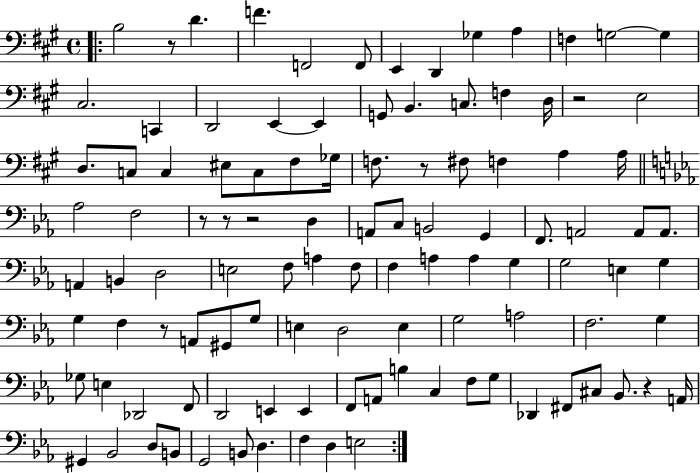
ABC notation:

X:1
T:
M:C
L:1/8
K:A clef=bass
|: B,4 z D3 | =F3 =F,,4 =F,, | E,,2 D,,2 _G,2 A,2 | =F,2 =G,4- =G,2 |
C,6 =C,,2 | D,,4 E,,2- E,,2 | =G,, B,,3 =C,3/2 =F,2 D,/2 | z4 E,4 |
D,3/2 =C, =C,2 ^E, =C, F, _G,/2 | =F,3/2 z ^F, =F,2 A,2 A,/2 ||
K:Cm clef=bass
A,4 F,4 | z z z4 D,2 | =A,, C, =B,,4 G,,2 | F,,3/2 =A,,4 =A,, =A,,3/2 |
=A,,2 =B,,2 D,4 | =E,4 F, =A,2 F, | F,2 =A,2 =A,2 G,2 | G,4 =E,2 G,2 |
G,2 F,2 z =A,, ^G,, =G, | =E,2 D,4 =E,2 | G,4 =A,4 | F,6 G,2 |
_G, =E,2 _D,,4 F,, | D,,4 =E,,2 =E,,2 | F,, =A,, =B,2 C,2 F, G, | _D,,2 ^F,, ^C, B,,3/2 z2 =A,,/2 |
^G,,2 B,,4 D, =B,, | G,,4 =B,, D,3 | F,2 D,2 =E,4 :|